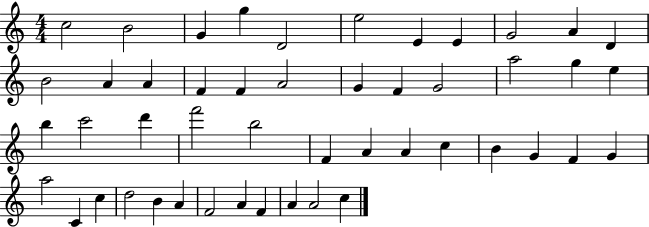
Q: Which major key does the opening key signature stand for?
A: C major